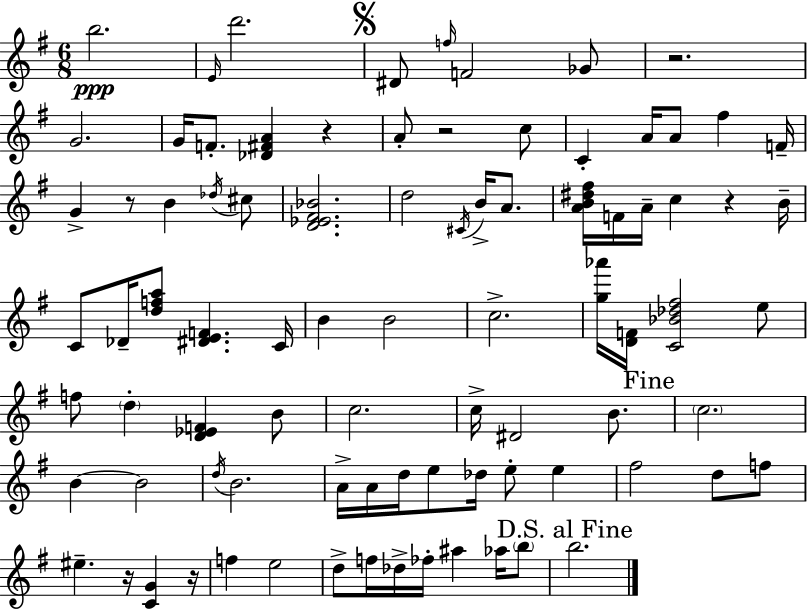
{
  \clef treble
  \numericTimeSignature
  \time 6/8
  \key e \minor
  b''2.\ppp | \grace { e'16 } d'''2. | \mark \markup { \musicglyph "scripts.segno" } dis'8 \grace { f''16 } f'2 ges'8 | r2. | \break g'2. | g'16 f'8.-. <des' fis' a'>4 r4 | a'8-. r2 c''8 | c'4-. a'16 a'8 fis''4 f'16-- | \break g'4-> r8 b'4 \acciaccatura { des''16 } cis''8 | <d' ees' fis' bes'>2. | d''2 \acciaccatura { cis'16 } b'16-> a'8. | <a' b' dis'' fis''>16 f'16 a'16-- c''4 r4 b'16-- | \break c'8 des'16-- <d'' f'' a''>8 <dis' e' f'>4. c'16 | b'4 b'2 | c''2.-> | <g'' aes'''>16 <d' f'>16 <c' bes' des'' fis''>2 e''8 | \break f''8 \parenthesize d''4-. <d' ees' f'>4 b'8 | c''2. | c''16-> dis'2 b'8. | \once \override Score.RehearsalMark.break-visibility = #begin-of-line-invisible \once \override Score.RehearsalMark.self-alignment-X = #RIGHT \mark "Fine" \parenthesize c''2. | \break b'4~ b'2 | \acciaccatura { d''16 } b'2. | a'16-> a'16 d''16 e''8 des''16 e''8-. e''4 | fis''2 d''8 f''8 | \break eis''4.-- r16 <c' g'>4 r16 | f''4 e''2 | d''8-> f''16 des''16-> fes''16-. ais''4 aes''16 \parenthesize b''8 | b''2. | \break \once \override Score.RehearsalMark.break-visibility = #begin-of-line-invisible \once \override Score.RehearsalMark.self-alignment-X = #RIGHT \mark "D.S. al Fine" \bar "|."
}